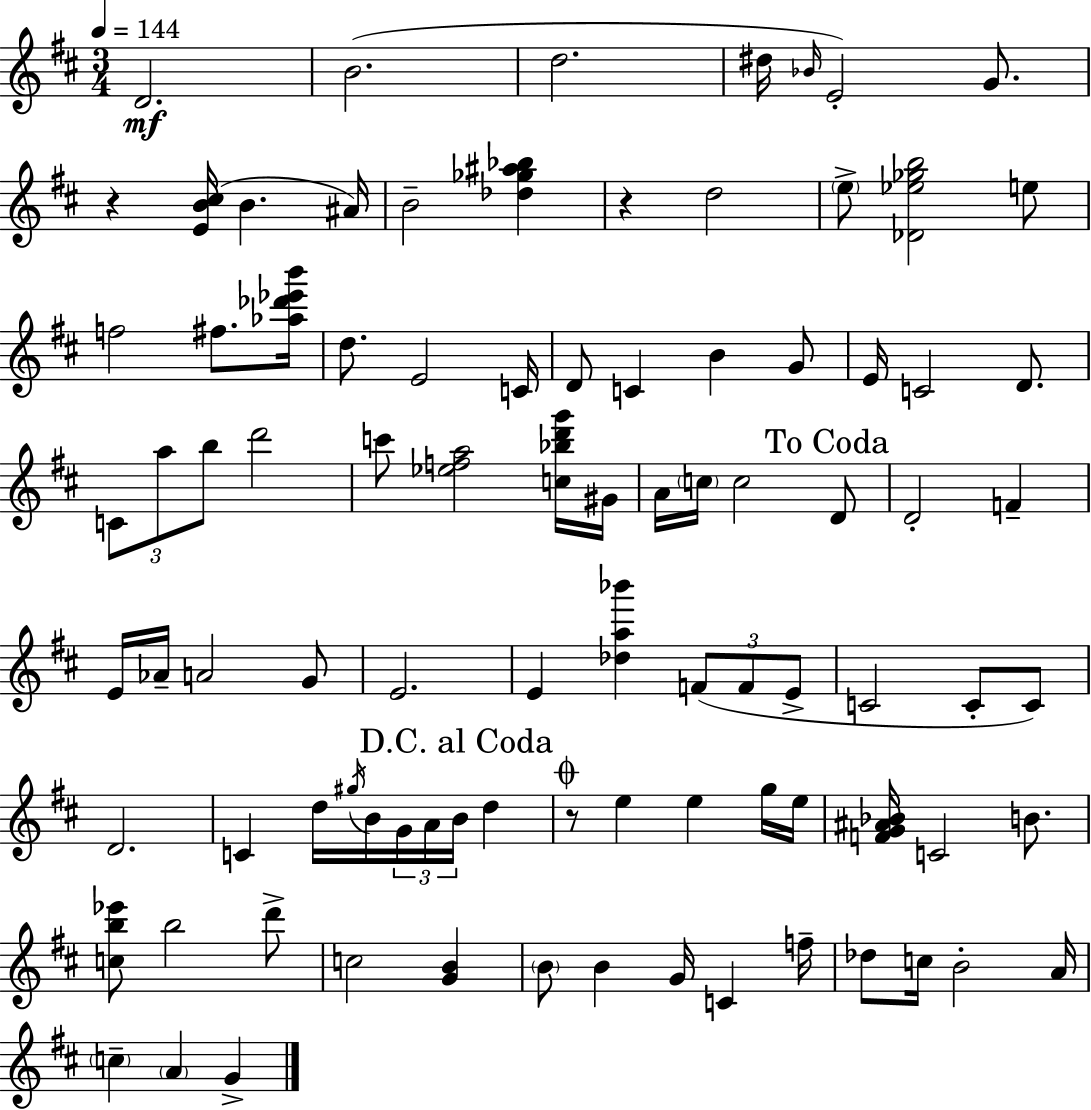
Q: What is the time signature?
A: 3/4